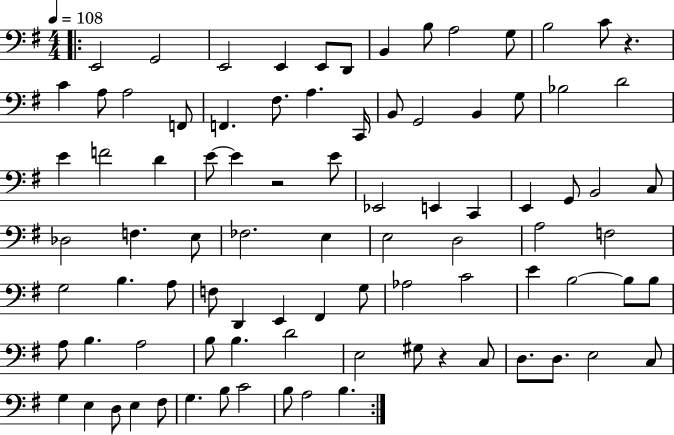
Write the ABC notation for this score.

X:1
T:
M:4/4
L:1/8
Q:1/4=108
K:G clef=bass
|: E,,4 G,,4 | E,,4 E,,2 E,, D,, | B,,2 B, A,4 G, | B,4 C z3 |
C2 A, A,4 =F,, | =F,,3 ^F,3/2 A,3 C,,/2 | B,, G,,4 B,,2 G, | _B,4 D4 |
E2 =F4 D2 | E- E2 z4 E | _E,,4 =E,,2 C,,2 | E,,2 G,, B,,4 C, |
_D,4 =F,3 E, | _F,6 E,2 | E,4 D,4 | A,4 =F,4 |
G,4 B,3 A, | =F, D,,2 E,,2 ^F,,2 G, | _A,4 C4 | E2 B,4- B, B, |
A, B,3 A,4 | B, B,3 D4 | E,4 ^G, z2 C, | D,3/2 D,3/2 E,4 C, |
G,2 E,2 D, E,2 F, | G,3 B, C4 | B, A,4 B,3 :|